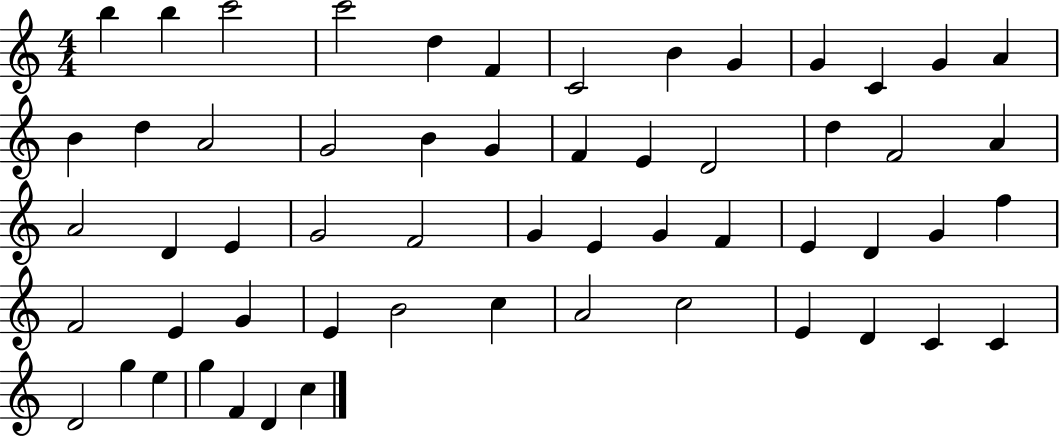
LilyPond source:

{
  \clef treble
  \numericTimeSignature
  \time 4/4
  \key c \major
  b''4 b''4 c'''2 | c'''2 d''4 f'4 | c'2 b'4 g'4 | g'4 c'4 g'4 a'4 | \break b'4 d''4 a'2 | g'2 b'4 g'4 | f'4 e'4 d'2 | d''4 f'2 a'4 | \break a'2 d'4 e'4 | g'2 f'2 | g'4 e'4 g'4 f'4 | e'4 d'4 g'4 f''4 | \break f'2 e'4 g'4 | e'4 b'2 c''4 | a'2 c''2 | e'4 d'4 c'4 c'4 | \break d'2 g''4 e''4 | g''4 f'4 d'4 c''4 | \bar "|."
}